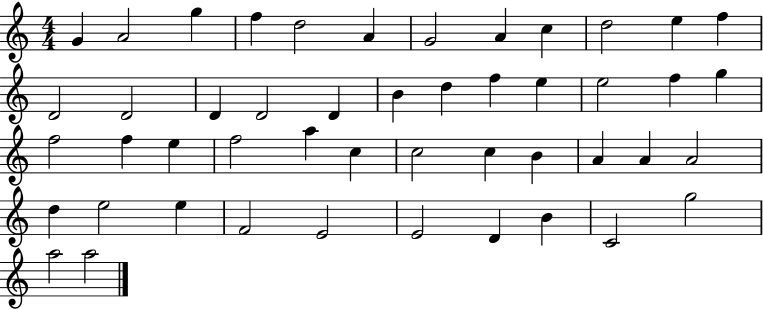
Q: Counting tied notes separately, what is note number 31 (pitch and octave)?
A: C5